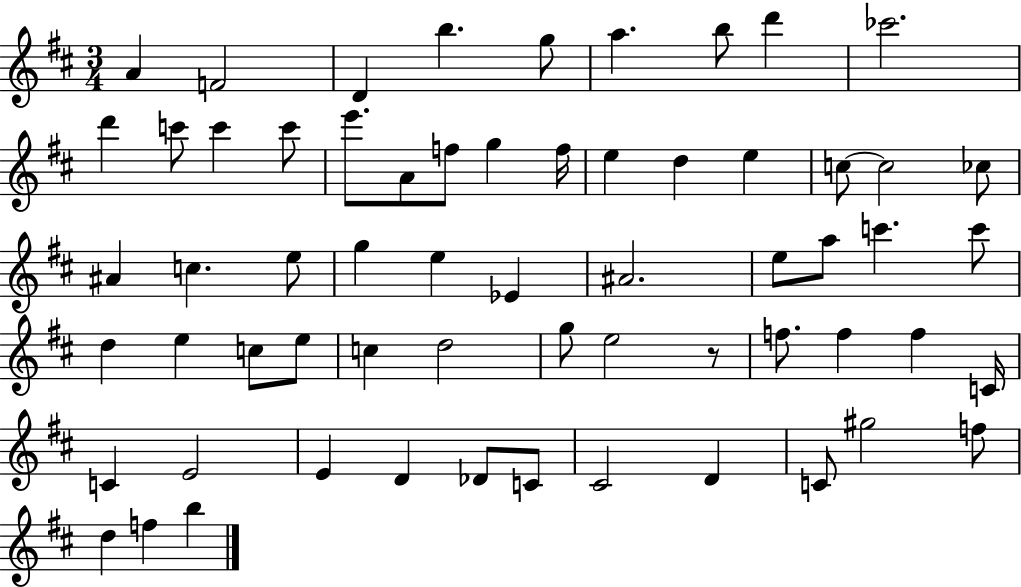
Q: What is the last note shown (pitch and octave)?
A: B5